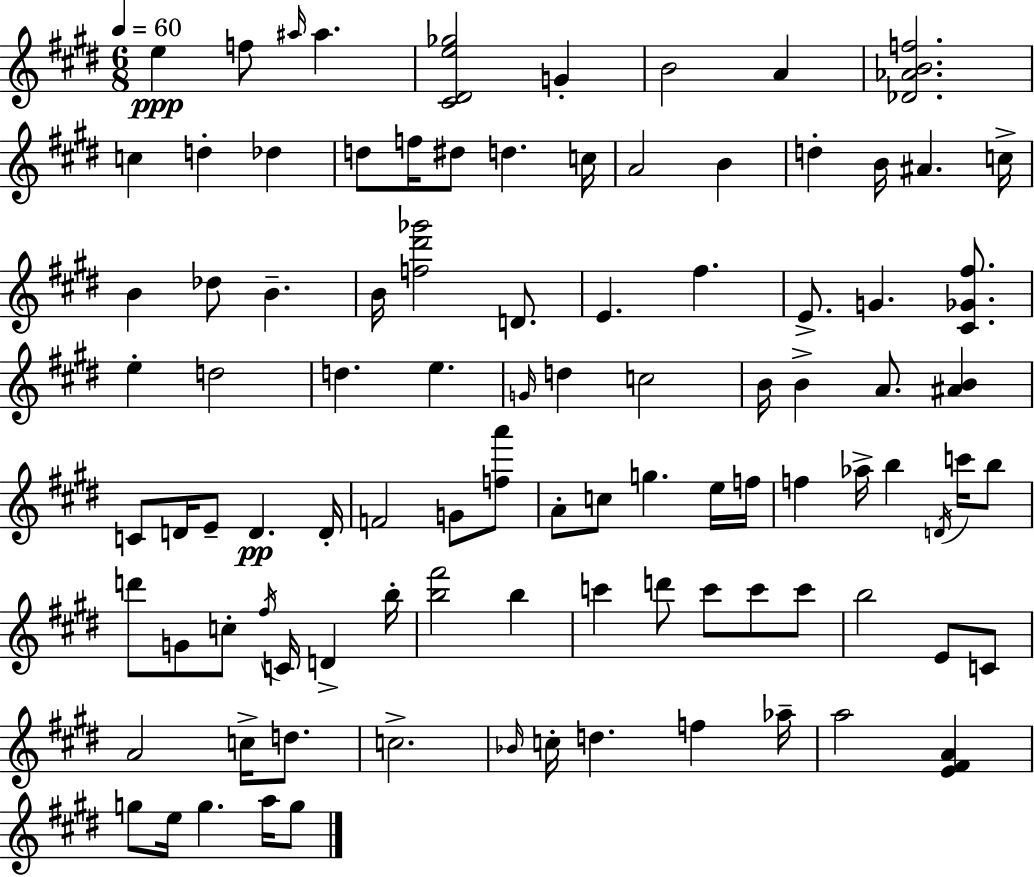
E5/q F5/e {A#5/s} A#5/q. [C#4,D#4,E5,Gb5]/h G4/q B4/h A4/q [Db4,Ab4,B4,F5]/h. C5/q D5/q Db5/q D5/e F5/s D#5/e D5/q. C5/s A4/h B4/q D5/q B4/s A#4/q. C5/s B4/q Db5/e B4/q. B4/s [F5,D#6,Gb6]/h D4/e. E4/q. F#5/q. E4/e. G4/q. [C#4,Gb4,F#5]/e. E5/q D5/h D5/q. E5/q. {G4/s} D5/q C5/h B4/s B4/q A4/e. [A#4,B4]/q C4/e D4/s E4/e D4/q. D4/s F4/h G4/e [F5,A6]/e A4/e C5/e G5/q. E5/s F5/s F5/q Ab5/s B5/q {D4/s} C6/s B5/e D6/e G4/e C5/e {F#5/s} C4/s D4/q B5/s [B5,F#6]/h B5/q C6/q D6/e C6/e C6/e C6/e B5/h E4/e C4/e A4/h C5/s D5/e. C5/h. {Bb4/s} C5/s D5/q. F5/q Ab5/s A5/h [E4,F#4,A4]/q G5/e E5/s G5/q. A5/s G5/e